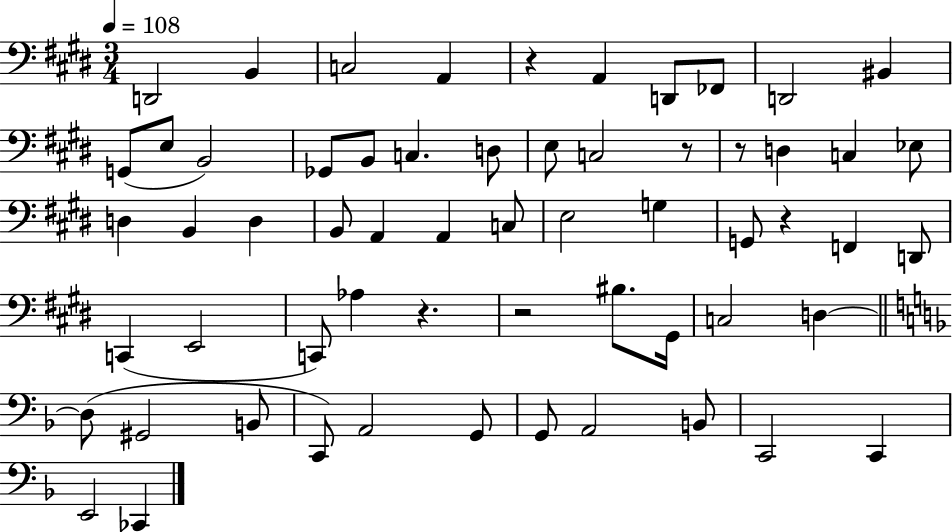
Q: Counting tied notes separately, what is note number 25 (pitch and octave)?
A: B2